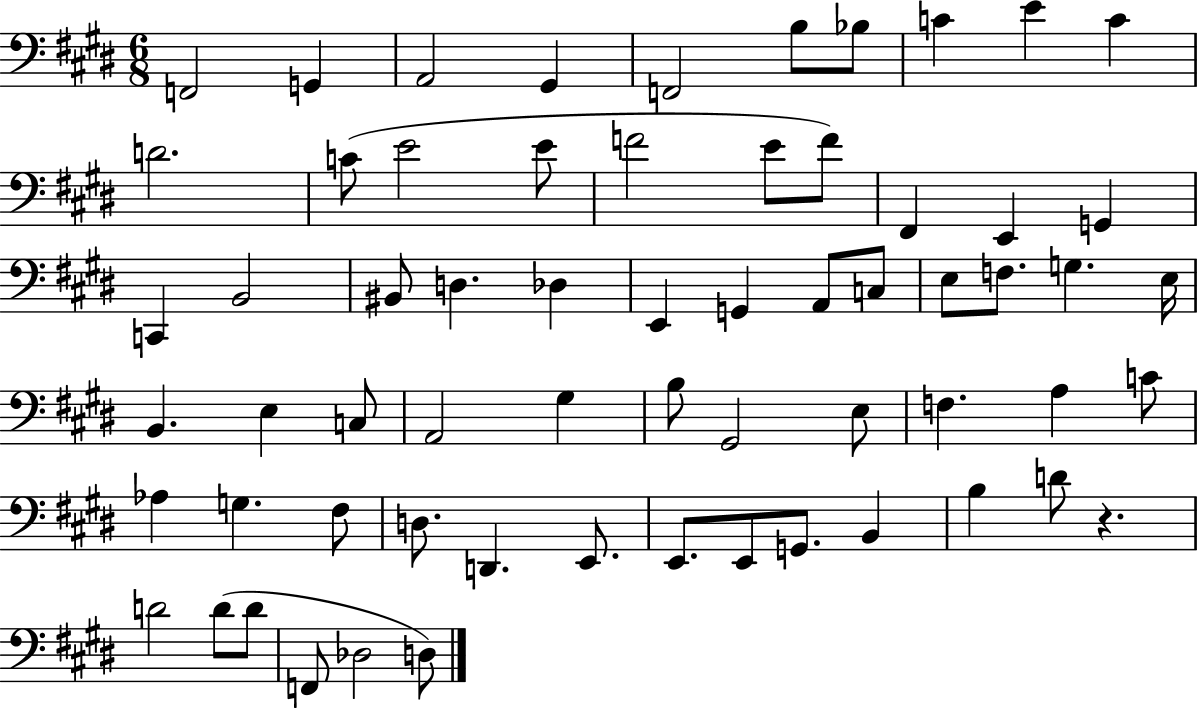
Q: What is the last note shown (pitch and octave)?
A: D3